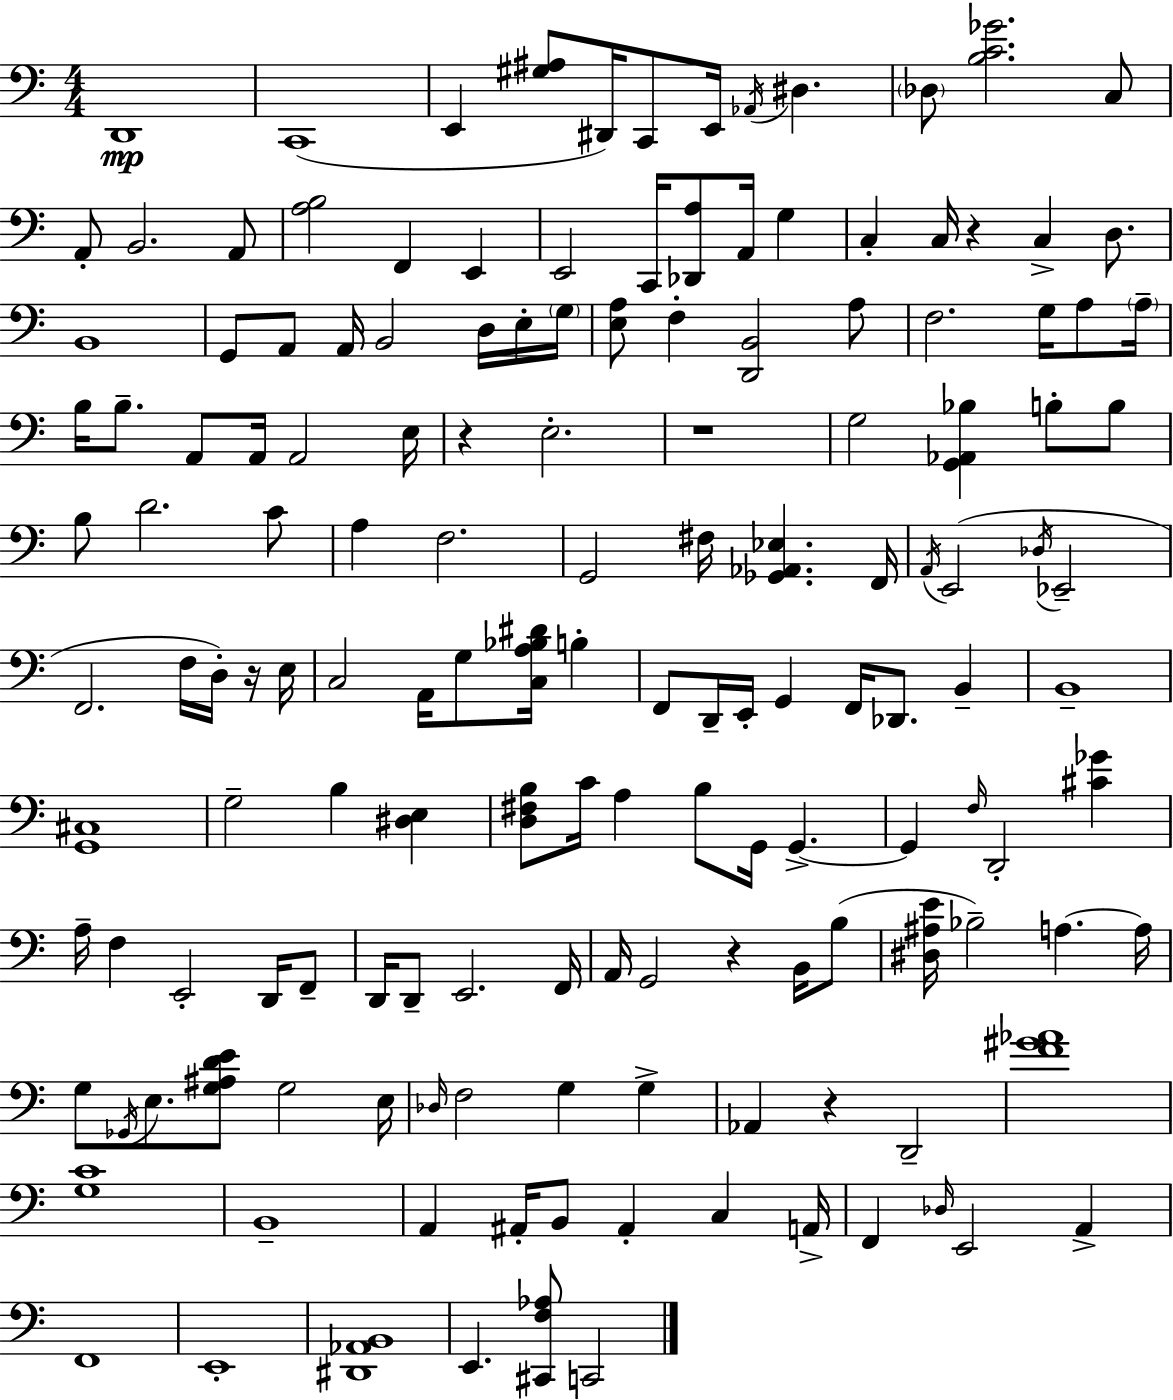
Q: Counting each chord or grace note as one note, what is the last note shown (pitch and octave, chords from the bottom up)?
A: C2